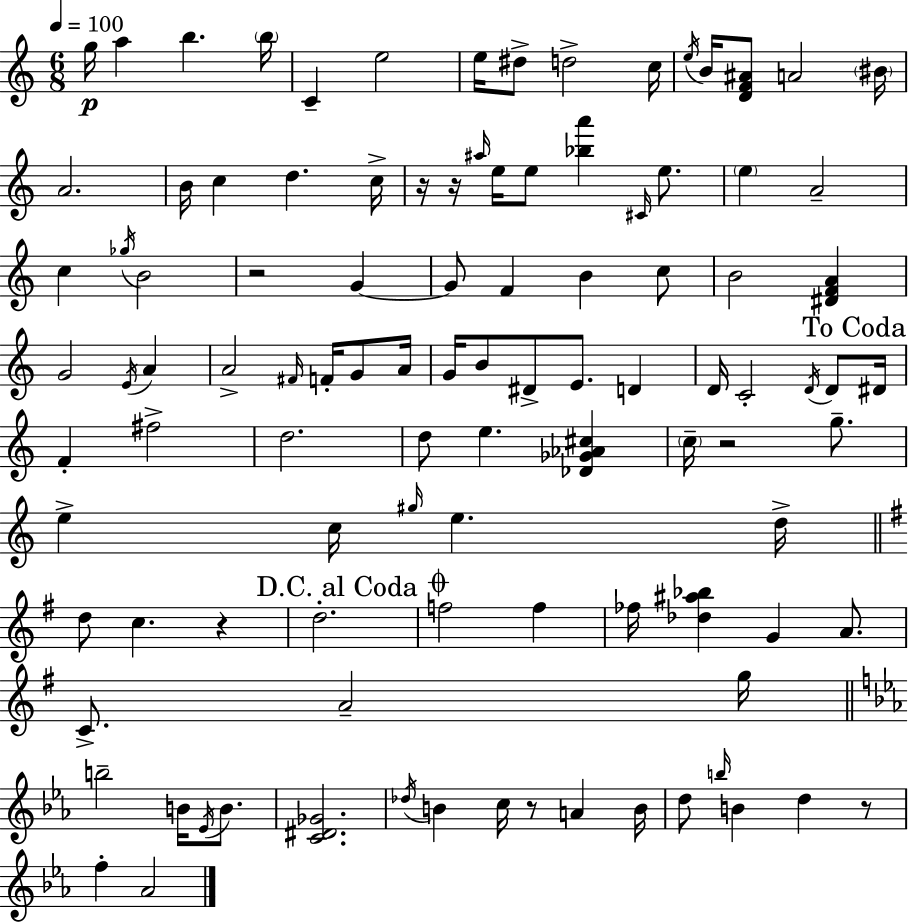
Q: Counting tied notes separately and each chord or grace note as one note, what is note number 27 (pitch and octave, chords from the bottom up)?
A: E5